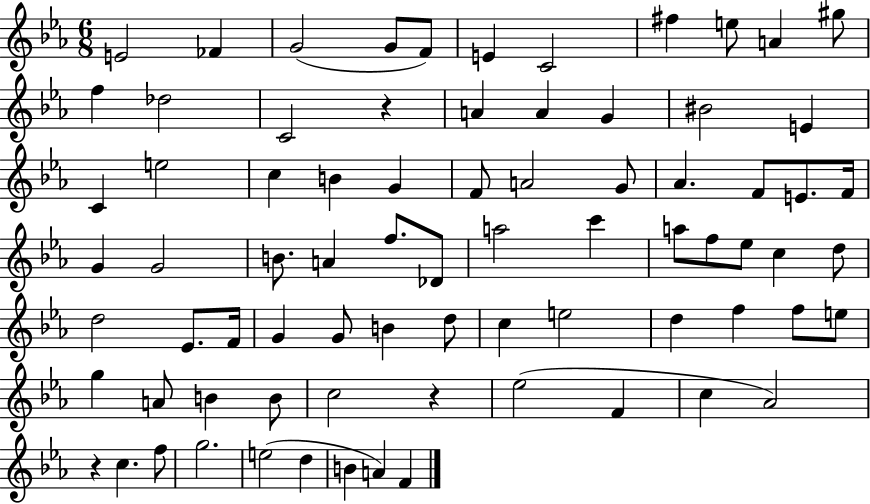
E4/h Fb4/q G4/h G4/e F4/e E4/q C4/h F#5/q E5/e A4/q G#5/e F5/q Db5/h C4/h R/q A4/q A4/q G4/q B#4/h E4/q C4/q E5/h C5/q B4/q G4/q F4/e A4/h G4/e Ab4/q. F4/e E4/e. F4/s G4/q G4/h B4/e. A4/q F5/e. Db4/e A5/h C6/q A5/e F5/e Eb5/e C5/q D5/e D5/h Eb4/e. F4/s G4/q G4/e B4/q D5/e C5/q E5/h D5/q F5/q F5/e E5/e G5/q A4/e B4/q B4/e C5/h R/q Eb5/h F4/q C5/q Ab4/h R/q C5/q. F5/e G5/h. E5/h D5/q B4/q A4/q F4/q